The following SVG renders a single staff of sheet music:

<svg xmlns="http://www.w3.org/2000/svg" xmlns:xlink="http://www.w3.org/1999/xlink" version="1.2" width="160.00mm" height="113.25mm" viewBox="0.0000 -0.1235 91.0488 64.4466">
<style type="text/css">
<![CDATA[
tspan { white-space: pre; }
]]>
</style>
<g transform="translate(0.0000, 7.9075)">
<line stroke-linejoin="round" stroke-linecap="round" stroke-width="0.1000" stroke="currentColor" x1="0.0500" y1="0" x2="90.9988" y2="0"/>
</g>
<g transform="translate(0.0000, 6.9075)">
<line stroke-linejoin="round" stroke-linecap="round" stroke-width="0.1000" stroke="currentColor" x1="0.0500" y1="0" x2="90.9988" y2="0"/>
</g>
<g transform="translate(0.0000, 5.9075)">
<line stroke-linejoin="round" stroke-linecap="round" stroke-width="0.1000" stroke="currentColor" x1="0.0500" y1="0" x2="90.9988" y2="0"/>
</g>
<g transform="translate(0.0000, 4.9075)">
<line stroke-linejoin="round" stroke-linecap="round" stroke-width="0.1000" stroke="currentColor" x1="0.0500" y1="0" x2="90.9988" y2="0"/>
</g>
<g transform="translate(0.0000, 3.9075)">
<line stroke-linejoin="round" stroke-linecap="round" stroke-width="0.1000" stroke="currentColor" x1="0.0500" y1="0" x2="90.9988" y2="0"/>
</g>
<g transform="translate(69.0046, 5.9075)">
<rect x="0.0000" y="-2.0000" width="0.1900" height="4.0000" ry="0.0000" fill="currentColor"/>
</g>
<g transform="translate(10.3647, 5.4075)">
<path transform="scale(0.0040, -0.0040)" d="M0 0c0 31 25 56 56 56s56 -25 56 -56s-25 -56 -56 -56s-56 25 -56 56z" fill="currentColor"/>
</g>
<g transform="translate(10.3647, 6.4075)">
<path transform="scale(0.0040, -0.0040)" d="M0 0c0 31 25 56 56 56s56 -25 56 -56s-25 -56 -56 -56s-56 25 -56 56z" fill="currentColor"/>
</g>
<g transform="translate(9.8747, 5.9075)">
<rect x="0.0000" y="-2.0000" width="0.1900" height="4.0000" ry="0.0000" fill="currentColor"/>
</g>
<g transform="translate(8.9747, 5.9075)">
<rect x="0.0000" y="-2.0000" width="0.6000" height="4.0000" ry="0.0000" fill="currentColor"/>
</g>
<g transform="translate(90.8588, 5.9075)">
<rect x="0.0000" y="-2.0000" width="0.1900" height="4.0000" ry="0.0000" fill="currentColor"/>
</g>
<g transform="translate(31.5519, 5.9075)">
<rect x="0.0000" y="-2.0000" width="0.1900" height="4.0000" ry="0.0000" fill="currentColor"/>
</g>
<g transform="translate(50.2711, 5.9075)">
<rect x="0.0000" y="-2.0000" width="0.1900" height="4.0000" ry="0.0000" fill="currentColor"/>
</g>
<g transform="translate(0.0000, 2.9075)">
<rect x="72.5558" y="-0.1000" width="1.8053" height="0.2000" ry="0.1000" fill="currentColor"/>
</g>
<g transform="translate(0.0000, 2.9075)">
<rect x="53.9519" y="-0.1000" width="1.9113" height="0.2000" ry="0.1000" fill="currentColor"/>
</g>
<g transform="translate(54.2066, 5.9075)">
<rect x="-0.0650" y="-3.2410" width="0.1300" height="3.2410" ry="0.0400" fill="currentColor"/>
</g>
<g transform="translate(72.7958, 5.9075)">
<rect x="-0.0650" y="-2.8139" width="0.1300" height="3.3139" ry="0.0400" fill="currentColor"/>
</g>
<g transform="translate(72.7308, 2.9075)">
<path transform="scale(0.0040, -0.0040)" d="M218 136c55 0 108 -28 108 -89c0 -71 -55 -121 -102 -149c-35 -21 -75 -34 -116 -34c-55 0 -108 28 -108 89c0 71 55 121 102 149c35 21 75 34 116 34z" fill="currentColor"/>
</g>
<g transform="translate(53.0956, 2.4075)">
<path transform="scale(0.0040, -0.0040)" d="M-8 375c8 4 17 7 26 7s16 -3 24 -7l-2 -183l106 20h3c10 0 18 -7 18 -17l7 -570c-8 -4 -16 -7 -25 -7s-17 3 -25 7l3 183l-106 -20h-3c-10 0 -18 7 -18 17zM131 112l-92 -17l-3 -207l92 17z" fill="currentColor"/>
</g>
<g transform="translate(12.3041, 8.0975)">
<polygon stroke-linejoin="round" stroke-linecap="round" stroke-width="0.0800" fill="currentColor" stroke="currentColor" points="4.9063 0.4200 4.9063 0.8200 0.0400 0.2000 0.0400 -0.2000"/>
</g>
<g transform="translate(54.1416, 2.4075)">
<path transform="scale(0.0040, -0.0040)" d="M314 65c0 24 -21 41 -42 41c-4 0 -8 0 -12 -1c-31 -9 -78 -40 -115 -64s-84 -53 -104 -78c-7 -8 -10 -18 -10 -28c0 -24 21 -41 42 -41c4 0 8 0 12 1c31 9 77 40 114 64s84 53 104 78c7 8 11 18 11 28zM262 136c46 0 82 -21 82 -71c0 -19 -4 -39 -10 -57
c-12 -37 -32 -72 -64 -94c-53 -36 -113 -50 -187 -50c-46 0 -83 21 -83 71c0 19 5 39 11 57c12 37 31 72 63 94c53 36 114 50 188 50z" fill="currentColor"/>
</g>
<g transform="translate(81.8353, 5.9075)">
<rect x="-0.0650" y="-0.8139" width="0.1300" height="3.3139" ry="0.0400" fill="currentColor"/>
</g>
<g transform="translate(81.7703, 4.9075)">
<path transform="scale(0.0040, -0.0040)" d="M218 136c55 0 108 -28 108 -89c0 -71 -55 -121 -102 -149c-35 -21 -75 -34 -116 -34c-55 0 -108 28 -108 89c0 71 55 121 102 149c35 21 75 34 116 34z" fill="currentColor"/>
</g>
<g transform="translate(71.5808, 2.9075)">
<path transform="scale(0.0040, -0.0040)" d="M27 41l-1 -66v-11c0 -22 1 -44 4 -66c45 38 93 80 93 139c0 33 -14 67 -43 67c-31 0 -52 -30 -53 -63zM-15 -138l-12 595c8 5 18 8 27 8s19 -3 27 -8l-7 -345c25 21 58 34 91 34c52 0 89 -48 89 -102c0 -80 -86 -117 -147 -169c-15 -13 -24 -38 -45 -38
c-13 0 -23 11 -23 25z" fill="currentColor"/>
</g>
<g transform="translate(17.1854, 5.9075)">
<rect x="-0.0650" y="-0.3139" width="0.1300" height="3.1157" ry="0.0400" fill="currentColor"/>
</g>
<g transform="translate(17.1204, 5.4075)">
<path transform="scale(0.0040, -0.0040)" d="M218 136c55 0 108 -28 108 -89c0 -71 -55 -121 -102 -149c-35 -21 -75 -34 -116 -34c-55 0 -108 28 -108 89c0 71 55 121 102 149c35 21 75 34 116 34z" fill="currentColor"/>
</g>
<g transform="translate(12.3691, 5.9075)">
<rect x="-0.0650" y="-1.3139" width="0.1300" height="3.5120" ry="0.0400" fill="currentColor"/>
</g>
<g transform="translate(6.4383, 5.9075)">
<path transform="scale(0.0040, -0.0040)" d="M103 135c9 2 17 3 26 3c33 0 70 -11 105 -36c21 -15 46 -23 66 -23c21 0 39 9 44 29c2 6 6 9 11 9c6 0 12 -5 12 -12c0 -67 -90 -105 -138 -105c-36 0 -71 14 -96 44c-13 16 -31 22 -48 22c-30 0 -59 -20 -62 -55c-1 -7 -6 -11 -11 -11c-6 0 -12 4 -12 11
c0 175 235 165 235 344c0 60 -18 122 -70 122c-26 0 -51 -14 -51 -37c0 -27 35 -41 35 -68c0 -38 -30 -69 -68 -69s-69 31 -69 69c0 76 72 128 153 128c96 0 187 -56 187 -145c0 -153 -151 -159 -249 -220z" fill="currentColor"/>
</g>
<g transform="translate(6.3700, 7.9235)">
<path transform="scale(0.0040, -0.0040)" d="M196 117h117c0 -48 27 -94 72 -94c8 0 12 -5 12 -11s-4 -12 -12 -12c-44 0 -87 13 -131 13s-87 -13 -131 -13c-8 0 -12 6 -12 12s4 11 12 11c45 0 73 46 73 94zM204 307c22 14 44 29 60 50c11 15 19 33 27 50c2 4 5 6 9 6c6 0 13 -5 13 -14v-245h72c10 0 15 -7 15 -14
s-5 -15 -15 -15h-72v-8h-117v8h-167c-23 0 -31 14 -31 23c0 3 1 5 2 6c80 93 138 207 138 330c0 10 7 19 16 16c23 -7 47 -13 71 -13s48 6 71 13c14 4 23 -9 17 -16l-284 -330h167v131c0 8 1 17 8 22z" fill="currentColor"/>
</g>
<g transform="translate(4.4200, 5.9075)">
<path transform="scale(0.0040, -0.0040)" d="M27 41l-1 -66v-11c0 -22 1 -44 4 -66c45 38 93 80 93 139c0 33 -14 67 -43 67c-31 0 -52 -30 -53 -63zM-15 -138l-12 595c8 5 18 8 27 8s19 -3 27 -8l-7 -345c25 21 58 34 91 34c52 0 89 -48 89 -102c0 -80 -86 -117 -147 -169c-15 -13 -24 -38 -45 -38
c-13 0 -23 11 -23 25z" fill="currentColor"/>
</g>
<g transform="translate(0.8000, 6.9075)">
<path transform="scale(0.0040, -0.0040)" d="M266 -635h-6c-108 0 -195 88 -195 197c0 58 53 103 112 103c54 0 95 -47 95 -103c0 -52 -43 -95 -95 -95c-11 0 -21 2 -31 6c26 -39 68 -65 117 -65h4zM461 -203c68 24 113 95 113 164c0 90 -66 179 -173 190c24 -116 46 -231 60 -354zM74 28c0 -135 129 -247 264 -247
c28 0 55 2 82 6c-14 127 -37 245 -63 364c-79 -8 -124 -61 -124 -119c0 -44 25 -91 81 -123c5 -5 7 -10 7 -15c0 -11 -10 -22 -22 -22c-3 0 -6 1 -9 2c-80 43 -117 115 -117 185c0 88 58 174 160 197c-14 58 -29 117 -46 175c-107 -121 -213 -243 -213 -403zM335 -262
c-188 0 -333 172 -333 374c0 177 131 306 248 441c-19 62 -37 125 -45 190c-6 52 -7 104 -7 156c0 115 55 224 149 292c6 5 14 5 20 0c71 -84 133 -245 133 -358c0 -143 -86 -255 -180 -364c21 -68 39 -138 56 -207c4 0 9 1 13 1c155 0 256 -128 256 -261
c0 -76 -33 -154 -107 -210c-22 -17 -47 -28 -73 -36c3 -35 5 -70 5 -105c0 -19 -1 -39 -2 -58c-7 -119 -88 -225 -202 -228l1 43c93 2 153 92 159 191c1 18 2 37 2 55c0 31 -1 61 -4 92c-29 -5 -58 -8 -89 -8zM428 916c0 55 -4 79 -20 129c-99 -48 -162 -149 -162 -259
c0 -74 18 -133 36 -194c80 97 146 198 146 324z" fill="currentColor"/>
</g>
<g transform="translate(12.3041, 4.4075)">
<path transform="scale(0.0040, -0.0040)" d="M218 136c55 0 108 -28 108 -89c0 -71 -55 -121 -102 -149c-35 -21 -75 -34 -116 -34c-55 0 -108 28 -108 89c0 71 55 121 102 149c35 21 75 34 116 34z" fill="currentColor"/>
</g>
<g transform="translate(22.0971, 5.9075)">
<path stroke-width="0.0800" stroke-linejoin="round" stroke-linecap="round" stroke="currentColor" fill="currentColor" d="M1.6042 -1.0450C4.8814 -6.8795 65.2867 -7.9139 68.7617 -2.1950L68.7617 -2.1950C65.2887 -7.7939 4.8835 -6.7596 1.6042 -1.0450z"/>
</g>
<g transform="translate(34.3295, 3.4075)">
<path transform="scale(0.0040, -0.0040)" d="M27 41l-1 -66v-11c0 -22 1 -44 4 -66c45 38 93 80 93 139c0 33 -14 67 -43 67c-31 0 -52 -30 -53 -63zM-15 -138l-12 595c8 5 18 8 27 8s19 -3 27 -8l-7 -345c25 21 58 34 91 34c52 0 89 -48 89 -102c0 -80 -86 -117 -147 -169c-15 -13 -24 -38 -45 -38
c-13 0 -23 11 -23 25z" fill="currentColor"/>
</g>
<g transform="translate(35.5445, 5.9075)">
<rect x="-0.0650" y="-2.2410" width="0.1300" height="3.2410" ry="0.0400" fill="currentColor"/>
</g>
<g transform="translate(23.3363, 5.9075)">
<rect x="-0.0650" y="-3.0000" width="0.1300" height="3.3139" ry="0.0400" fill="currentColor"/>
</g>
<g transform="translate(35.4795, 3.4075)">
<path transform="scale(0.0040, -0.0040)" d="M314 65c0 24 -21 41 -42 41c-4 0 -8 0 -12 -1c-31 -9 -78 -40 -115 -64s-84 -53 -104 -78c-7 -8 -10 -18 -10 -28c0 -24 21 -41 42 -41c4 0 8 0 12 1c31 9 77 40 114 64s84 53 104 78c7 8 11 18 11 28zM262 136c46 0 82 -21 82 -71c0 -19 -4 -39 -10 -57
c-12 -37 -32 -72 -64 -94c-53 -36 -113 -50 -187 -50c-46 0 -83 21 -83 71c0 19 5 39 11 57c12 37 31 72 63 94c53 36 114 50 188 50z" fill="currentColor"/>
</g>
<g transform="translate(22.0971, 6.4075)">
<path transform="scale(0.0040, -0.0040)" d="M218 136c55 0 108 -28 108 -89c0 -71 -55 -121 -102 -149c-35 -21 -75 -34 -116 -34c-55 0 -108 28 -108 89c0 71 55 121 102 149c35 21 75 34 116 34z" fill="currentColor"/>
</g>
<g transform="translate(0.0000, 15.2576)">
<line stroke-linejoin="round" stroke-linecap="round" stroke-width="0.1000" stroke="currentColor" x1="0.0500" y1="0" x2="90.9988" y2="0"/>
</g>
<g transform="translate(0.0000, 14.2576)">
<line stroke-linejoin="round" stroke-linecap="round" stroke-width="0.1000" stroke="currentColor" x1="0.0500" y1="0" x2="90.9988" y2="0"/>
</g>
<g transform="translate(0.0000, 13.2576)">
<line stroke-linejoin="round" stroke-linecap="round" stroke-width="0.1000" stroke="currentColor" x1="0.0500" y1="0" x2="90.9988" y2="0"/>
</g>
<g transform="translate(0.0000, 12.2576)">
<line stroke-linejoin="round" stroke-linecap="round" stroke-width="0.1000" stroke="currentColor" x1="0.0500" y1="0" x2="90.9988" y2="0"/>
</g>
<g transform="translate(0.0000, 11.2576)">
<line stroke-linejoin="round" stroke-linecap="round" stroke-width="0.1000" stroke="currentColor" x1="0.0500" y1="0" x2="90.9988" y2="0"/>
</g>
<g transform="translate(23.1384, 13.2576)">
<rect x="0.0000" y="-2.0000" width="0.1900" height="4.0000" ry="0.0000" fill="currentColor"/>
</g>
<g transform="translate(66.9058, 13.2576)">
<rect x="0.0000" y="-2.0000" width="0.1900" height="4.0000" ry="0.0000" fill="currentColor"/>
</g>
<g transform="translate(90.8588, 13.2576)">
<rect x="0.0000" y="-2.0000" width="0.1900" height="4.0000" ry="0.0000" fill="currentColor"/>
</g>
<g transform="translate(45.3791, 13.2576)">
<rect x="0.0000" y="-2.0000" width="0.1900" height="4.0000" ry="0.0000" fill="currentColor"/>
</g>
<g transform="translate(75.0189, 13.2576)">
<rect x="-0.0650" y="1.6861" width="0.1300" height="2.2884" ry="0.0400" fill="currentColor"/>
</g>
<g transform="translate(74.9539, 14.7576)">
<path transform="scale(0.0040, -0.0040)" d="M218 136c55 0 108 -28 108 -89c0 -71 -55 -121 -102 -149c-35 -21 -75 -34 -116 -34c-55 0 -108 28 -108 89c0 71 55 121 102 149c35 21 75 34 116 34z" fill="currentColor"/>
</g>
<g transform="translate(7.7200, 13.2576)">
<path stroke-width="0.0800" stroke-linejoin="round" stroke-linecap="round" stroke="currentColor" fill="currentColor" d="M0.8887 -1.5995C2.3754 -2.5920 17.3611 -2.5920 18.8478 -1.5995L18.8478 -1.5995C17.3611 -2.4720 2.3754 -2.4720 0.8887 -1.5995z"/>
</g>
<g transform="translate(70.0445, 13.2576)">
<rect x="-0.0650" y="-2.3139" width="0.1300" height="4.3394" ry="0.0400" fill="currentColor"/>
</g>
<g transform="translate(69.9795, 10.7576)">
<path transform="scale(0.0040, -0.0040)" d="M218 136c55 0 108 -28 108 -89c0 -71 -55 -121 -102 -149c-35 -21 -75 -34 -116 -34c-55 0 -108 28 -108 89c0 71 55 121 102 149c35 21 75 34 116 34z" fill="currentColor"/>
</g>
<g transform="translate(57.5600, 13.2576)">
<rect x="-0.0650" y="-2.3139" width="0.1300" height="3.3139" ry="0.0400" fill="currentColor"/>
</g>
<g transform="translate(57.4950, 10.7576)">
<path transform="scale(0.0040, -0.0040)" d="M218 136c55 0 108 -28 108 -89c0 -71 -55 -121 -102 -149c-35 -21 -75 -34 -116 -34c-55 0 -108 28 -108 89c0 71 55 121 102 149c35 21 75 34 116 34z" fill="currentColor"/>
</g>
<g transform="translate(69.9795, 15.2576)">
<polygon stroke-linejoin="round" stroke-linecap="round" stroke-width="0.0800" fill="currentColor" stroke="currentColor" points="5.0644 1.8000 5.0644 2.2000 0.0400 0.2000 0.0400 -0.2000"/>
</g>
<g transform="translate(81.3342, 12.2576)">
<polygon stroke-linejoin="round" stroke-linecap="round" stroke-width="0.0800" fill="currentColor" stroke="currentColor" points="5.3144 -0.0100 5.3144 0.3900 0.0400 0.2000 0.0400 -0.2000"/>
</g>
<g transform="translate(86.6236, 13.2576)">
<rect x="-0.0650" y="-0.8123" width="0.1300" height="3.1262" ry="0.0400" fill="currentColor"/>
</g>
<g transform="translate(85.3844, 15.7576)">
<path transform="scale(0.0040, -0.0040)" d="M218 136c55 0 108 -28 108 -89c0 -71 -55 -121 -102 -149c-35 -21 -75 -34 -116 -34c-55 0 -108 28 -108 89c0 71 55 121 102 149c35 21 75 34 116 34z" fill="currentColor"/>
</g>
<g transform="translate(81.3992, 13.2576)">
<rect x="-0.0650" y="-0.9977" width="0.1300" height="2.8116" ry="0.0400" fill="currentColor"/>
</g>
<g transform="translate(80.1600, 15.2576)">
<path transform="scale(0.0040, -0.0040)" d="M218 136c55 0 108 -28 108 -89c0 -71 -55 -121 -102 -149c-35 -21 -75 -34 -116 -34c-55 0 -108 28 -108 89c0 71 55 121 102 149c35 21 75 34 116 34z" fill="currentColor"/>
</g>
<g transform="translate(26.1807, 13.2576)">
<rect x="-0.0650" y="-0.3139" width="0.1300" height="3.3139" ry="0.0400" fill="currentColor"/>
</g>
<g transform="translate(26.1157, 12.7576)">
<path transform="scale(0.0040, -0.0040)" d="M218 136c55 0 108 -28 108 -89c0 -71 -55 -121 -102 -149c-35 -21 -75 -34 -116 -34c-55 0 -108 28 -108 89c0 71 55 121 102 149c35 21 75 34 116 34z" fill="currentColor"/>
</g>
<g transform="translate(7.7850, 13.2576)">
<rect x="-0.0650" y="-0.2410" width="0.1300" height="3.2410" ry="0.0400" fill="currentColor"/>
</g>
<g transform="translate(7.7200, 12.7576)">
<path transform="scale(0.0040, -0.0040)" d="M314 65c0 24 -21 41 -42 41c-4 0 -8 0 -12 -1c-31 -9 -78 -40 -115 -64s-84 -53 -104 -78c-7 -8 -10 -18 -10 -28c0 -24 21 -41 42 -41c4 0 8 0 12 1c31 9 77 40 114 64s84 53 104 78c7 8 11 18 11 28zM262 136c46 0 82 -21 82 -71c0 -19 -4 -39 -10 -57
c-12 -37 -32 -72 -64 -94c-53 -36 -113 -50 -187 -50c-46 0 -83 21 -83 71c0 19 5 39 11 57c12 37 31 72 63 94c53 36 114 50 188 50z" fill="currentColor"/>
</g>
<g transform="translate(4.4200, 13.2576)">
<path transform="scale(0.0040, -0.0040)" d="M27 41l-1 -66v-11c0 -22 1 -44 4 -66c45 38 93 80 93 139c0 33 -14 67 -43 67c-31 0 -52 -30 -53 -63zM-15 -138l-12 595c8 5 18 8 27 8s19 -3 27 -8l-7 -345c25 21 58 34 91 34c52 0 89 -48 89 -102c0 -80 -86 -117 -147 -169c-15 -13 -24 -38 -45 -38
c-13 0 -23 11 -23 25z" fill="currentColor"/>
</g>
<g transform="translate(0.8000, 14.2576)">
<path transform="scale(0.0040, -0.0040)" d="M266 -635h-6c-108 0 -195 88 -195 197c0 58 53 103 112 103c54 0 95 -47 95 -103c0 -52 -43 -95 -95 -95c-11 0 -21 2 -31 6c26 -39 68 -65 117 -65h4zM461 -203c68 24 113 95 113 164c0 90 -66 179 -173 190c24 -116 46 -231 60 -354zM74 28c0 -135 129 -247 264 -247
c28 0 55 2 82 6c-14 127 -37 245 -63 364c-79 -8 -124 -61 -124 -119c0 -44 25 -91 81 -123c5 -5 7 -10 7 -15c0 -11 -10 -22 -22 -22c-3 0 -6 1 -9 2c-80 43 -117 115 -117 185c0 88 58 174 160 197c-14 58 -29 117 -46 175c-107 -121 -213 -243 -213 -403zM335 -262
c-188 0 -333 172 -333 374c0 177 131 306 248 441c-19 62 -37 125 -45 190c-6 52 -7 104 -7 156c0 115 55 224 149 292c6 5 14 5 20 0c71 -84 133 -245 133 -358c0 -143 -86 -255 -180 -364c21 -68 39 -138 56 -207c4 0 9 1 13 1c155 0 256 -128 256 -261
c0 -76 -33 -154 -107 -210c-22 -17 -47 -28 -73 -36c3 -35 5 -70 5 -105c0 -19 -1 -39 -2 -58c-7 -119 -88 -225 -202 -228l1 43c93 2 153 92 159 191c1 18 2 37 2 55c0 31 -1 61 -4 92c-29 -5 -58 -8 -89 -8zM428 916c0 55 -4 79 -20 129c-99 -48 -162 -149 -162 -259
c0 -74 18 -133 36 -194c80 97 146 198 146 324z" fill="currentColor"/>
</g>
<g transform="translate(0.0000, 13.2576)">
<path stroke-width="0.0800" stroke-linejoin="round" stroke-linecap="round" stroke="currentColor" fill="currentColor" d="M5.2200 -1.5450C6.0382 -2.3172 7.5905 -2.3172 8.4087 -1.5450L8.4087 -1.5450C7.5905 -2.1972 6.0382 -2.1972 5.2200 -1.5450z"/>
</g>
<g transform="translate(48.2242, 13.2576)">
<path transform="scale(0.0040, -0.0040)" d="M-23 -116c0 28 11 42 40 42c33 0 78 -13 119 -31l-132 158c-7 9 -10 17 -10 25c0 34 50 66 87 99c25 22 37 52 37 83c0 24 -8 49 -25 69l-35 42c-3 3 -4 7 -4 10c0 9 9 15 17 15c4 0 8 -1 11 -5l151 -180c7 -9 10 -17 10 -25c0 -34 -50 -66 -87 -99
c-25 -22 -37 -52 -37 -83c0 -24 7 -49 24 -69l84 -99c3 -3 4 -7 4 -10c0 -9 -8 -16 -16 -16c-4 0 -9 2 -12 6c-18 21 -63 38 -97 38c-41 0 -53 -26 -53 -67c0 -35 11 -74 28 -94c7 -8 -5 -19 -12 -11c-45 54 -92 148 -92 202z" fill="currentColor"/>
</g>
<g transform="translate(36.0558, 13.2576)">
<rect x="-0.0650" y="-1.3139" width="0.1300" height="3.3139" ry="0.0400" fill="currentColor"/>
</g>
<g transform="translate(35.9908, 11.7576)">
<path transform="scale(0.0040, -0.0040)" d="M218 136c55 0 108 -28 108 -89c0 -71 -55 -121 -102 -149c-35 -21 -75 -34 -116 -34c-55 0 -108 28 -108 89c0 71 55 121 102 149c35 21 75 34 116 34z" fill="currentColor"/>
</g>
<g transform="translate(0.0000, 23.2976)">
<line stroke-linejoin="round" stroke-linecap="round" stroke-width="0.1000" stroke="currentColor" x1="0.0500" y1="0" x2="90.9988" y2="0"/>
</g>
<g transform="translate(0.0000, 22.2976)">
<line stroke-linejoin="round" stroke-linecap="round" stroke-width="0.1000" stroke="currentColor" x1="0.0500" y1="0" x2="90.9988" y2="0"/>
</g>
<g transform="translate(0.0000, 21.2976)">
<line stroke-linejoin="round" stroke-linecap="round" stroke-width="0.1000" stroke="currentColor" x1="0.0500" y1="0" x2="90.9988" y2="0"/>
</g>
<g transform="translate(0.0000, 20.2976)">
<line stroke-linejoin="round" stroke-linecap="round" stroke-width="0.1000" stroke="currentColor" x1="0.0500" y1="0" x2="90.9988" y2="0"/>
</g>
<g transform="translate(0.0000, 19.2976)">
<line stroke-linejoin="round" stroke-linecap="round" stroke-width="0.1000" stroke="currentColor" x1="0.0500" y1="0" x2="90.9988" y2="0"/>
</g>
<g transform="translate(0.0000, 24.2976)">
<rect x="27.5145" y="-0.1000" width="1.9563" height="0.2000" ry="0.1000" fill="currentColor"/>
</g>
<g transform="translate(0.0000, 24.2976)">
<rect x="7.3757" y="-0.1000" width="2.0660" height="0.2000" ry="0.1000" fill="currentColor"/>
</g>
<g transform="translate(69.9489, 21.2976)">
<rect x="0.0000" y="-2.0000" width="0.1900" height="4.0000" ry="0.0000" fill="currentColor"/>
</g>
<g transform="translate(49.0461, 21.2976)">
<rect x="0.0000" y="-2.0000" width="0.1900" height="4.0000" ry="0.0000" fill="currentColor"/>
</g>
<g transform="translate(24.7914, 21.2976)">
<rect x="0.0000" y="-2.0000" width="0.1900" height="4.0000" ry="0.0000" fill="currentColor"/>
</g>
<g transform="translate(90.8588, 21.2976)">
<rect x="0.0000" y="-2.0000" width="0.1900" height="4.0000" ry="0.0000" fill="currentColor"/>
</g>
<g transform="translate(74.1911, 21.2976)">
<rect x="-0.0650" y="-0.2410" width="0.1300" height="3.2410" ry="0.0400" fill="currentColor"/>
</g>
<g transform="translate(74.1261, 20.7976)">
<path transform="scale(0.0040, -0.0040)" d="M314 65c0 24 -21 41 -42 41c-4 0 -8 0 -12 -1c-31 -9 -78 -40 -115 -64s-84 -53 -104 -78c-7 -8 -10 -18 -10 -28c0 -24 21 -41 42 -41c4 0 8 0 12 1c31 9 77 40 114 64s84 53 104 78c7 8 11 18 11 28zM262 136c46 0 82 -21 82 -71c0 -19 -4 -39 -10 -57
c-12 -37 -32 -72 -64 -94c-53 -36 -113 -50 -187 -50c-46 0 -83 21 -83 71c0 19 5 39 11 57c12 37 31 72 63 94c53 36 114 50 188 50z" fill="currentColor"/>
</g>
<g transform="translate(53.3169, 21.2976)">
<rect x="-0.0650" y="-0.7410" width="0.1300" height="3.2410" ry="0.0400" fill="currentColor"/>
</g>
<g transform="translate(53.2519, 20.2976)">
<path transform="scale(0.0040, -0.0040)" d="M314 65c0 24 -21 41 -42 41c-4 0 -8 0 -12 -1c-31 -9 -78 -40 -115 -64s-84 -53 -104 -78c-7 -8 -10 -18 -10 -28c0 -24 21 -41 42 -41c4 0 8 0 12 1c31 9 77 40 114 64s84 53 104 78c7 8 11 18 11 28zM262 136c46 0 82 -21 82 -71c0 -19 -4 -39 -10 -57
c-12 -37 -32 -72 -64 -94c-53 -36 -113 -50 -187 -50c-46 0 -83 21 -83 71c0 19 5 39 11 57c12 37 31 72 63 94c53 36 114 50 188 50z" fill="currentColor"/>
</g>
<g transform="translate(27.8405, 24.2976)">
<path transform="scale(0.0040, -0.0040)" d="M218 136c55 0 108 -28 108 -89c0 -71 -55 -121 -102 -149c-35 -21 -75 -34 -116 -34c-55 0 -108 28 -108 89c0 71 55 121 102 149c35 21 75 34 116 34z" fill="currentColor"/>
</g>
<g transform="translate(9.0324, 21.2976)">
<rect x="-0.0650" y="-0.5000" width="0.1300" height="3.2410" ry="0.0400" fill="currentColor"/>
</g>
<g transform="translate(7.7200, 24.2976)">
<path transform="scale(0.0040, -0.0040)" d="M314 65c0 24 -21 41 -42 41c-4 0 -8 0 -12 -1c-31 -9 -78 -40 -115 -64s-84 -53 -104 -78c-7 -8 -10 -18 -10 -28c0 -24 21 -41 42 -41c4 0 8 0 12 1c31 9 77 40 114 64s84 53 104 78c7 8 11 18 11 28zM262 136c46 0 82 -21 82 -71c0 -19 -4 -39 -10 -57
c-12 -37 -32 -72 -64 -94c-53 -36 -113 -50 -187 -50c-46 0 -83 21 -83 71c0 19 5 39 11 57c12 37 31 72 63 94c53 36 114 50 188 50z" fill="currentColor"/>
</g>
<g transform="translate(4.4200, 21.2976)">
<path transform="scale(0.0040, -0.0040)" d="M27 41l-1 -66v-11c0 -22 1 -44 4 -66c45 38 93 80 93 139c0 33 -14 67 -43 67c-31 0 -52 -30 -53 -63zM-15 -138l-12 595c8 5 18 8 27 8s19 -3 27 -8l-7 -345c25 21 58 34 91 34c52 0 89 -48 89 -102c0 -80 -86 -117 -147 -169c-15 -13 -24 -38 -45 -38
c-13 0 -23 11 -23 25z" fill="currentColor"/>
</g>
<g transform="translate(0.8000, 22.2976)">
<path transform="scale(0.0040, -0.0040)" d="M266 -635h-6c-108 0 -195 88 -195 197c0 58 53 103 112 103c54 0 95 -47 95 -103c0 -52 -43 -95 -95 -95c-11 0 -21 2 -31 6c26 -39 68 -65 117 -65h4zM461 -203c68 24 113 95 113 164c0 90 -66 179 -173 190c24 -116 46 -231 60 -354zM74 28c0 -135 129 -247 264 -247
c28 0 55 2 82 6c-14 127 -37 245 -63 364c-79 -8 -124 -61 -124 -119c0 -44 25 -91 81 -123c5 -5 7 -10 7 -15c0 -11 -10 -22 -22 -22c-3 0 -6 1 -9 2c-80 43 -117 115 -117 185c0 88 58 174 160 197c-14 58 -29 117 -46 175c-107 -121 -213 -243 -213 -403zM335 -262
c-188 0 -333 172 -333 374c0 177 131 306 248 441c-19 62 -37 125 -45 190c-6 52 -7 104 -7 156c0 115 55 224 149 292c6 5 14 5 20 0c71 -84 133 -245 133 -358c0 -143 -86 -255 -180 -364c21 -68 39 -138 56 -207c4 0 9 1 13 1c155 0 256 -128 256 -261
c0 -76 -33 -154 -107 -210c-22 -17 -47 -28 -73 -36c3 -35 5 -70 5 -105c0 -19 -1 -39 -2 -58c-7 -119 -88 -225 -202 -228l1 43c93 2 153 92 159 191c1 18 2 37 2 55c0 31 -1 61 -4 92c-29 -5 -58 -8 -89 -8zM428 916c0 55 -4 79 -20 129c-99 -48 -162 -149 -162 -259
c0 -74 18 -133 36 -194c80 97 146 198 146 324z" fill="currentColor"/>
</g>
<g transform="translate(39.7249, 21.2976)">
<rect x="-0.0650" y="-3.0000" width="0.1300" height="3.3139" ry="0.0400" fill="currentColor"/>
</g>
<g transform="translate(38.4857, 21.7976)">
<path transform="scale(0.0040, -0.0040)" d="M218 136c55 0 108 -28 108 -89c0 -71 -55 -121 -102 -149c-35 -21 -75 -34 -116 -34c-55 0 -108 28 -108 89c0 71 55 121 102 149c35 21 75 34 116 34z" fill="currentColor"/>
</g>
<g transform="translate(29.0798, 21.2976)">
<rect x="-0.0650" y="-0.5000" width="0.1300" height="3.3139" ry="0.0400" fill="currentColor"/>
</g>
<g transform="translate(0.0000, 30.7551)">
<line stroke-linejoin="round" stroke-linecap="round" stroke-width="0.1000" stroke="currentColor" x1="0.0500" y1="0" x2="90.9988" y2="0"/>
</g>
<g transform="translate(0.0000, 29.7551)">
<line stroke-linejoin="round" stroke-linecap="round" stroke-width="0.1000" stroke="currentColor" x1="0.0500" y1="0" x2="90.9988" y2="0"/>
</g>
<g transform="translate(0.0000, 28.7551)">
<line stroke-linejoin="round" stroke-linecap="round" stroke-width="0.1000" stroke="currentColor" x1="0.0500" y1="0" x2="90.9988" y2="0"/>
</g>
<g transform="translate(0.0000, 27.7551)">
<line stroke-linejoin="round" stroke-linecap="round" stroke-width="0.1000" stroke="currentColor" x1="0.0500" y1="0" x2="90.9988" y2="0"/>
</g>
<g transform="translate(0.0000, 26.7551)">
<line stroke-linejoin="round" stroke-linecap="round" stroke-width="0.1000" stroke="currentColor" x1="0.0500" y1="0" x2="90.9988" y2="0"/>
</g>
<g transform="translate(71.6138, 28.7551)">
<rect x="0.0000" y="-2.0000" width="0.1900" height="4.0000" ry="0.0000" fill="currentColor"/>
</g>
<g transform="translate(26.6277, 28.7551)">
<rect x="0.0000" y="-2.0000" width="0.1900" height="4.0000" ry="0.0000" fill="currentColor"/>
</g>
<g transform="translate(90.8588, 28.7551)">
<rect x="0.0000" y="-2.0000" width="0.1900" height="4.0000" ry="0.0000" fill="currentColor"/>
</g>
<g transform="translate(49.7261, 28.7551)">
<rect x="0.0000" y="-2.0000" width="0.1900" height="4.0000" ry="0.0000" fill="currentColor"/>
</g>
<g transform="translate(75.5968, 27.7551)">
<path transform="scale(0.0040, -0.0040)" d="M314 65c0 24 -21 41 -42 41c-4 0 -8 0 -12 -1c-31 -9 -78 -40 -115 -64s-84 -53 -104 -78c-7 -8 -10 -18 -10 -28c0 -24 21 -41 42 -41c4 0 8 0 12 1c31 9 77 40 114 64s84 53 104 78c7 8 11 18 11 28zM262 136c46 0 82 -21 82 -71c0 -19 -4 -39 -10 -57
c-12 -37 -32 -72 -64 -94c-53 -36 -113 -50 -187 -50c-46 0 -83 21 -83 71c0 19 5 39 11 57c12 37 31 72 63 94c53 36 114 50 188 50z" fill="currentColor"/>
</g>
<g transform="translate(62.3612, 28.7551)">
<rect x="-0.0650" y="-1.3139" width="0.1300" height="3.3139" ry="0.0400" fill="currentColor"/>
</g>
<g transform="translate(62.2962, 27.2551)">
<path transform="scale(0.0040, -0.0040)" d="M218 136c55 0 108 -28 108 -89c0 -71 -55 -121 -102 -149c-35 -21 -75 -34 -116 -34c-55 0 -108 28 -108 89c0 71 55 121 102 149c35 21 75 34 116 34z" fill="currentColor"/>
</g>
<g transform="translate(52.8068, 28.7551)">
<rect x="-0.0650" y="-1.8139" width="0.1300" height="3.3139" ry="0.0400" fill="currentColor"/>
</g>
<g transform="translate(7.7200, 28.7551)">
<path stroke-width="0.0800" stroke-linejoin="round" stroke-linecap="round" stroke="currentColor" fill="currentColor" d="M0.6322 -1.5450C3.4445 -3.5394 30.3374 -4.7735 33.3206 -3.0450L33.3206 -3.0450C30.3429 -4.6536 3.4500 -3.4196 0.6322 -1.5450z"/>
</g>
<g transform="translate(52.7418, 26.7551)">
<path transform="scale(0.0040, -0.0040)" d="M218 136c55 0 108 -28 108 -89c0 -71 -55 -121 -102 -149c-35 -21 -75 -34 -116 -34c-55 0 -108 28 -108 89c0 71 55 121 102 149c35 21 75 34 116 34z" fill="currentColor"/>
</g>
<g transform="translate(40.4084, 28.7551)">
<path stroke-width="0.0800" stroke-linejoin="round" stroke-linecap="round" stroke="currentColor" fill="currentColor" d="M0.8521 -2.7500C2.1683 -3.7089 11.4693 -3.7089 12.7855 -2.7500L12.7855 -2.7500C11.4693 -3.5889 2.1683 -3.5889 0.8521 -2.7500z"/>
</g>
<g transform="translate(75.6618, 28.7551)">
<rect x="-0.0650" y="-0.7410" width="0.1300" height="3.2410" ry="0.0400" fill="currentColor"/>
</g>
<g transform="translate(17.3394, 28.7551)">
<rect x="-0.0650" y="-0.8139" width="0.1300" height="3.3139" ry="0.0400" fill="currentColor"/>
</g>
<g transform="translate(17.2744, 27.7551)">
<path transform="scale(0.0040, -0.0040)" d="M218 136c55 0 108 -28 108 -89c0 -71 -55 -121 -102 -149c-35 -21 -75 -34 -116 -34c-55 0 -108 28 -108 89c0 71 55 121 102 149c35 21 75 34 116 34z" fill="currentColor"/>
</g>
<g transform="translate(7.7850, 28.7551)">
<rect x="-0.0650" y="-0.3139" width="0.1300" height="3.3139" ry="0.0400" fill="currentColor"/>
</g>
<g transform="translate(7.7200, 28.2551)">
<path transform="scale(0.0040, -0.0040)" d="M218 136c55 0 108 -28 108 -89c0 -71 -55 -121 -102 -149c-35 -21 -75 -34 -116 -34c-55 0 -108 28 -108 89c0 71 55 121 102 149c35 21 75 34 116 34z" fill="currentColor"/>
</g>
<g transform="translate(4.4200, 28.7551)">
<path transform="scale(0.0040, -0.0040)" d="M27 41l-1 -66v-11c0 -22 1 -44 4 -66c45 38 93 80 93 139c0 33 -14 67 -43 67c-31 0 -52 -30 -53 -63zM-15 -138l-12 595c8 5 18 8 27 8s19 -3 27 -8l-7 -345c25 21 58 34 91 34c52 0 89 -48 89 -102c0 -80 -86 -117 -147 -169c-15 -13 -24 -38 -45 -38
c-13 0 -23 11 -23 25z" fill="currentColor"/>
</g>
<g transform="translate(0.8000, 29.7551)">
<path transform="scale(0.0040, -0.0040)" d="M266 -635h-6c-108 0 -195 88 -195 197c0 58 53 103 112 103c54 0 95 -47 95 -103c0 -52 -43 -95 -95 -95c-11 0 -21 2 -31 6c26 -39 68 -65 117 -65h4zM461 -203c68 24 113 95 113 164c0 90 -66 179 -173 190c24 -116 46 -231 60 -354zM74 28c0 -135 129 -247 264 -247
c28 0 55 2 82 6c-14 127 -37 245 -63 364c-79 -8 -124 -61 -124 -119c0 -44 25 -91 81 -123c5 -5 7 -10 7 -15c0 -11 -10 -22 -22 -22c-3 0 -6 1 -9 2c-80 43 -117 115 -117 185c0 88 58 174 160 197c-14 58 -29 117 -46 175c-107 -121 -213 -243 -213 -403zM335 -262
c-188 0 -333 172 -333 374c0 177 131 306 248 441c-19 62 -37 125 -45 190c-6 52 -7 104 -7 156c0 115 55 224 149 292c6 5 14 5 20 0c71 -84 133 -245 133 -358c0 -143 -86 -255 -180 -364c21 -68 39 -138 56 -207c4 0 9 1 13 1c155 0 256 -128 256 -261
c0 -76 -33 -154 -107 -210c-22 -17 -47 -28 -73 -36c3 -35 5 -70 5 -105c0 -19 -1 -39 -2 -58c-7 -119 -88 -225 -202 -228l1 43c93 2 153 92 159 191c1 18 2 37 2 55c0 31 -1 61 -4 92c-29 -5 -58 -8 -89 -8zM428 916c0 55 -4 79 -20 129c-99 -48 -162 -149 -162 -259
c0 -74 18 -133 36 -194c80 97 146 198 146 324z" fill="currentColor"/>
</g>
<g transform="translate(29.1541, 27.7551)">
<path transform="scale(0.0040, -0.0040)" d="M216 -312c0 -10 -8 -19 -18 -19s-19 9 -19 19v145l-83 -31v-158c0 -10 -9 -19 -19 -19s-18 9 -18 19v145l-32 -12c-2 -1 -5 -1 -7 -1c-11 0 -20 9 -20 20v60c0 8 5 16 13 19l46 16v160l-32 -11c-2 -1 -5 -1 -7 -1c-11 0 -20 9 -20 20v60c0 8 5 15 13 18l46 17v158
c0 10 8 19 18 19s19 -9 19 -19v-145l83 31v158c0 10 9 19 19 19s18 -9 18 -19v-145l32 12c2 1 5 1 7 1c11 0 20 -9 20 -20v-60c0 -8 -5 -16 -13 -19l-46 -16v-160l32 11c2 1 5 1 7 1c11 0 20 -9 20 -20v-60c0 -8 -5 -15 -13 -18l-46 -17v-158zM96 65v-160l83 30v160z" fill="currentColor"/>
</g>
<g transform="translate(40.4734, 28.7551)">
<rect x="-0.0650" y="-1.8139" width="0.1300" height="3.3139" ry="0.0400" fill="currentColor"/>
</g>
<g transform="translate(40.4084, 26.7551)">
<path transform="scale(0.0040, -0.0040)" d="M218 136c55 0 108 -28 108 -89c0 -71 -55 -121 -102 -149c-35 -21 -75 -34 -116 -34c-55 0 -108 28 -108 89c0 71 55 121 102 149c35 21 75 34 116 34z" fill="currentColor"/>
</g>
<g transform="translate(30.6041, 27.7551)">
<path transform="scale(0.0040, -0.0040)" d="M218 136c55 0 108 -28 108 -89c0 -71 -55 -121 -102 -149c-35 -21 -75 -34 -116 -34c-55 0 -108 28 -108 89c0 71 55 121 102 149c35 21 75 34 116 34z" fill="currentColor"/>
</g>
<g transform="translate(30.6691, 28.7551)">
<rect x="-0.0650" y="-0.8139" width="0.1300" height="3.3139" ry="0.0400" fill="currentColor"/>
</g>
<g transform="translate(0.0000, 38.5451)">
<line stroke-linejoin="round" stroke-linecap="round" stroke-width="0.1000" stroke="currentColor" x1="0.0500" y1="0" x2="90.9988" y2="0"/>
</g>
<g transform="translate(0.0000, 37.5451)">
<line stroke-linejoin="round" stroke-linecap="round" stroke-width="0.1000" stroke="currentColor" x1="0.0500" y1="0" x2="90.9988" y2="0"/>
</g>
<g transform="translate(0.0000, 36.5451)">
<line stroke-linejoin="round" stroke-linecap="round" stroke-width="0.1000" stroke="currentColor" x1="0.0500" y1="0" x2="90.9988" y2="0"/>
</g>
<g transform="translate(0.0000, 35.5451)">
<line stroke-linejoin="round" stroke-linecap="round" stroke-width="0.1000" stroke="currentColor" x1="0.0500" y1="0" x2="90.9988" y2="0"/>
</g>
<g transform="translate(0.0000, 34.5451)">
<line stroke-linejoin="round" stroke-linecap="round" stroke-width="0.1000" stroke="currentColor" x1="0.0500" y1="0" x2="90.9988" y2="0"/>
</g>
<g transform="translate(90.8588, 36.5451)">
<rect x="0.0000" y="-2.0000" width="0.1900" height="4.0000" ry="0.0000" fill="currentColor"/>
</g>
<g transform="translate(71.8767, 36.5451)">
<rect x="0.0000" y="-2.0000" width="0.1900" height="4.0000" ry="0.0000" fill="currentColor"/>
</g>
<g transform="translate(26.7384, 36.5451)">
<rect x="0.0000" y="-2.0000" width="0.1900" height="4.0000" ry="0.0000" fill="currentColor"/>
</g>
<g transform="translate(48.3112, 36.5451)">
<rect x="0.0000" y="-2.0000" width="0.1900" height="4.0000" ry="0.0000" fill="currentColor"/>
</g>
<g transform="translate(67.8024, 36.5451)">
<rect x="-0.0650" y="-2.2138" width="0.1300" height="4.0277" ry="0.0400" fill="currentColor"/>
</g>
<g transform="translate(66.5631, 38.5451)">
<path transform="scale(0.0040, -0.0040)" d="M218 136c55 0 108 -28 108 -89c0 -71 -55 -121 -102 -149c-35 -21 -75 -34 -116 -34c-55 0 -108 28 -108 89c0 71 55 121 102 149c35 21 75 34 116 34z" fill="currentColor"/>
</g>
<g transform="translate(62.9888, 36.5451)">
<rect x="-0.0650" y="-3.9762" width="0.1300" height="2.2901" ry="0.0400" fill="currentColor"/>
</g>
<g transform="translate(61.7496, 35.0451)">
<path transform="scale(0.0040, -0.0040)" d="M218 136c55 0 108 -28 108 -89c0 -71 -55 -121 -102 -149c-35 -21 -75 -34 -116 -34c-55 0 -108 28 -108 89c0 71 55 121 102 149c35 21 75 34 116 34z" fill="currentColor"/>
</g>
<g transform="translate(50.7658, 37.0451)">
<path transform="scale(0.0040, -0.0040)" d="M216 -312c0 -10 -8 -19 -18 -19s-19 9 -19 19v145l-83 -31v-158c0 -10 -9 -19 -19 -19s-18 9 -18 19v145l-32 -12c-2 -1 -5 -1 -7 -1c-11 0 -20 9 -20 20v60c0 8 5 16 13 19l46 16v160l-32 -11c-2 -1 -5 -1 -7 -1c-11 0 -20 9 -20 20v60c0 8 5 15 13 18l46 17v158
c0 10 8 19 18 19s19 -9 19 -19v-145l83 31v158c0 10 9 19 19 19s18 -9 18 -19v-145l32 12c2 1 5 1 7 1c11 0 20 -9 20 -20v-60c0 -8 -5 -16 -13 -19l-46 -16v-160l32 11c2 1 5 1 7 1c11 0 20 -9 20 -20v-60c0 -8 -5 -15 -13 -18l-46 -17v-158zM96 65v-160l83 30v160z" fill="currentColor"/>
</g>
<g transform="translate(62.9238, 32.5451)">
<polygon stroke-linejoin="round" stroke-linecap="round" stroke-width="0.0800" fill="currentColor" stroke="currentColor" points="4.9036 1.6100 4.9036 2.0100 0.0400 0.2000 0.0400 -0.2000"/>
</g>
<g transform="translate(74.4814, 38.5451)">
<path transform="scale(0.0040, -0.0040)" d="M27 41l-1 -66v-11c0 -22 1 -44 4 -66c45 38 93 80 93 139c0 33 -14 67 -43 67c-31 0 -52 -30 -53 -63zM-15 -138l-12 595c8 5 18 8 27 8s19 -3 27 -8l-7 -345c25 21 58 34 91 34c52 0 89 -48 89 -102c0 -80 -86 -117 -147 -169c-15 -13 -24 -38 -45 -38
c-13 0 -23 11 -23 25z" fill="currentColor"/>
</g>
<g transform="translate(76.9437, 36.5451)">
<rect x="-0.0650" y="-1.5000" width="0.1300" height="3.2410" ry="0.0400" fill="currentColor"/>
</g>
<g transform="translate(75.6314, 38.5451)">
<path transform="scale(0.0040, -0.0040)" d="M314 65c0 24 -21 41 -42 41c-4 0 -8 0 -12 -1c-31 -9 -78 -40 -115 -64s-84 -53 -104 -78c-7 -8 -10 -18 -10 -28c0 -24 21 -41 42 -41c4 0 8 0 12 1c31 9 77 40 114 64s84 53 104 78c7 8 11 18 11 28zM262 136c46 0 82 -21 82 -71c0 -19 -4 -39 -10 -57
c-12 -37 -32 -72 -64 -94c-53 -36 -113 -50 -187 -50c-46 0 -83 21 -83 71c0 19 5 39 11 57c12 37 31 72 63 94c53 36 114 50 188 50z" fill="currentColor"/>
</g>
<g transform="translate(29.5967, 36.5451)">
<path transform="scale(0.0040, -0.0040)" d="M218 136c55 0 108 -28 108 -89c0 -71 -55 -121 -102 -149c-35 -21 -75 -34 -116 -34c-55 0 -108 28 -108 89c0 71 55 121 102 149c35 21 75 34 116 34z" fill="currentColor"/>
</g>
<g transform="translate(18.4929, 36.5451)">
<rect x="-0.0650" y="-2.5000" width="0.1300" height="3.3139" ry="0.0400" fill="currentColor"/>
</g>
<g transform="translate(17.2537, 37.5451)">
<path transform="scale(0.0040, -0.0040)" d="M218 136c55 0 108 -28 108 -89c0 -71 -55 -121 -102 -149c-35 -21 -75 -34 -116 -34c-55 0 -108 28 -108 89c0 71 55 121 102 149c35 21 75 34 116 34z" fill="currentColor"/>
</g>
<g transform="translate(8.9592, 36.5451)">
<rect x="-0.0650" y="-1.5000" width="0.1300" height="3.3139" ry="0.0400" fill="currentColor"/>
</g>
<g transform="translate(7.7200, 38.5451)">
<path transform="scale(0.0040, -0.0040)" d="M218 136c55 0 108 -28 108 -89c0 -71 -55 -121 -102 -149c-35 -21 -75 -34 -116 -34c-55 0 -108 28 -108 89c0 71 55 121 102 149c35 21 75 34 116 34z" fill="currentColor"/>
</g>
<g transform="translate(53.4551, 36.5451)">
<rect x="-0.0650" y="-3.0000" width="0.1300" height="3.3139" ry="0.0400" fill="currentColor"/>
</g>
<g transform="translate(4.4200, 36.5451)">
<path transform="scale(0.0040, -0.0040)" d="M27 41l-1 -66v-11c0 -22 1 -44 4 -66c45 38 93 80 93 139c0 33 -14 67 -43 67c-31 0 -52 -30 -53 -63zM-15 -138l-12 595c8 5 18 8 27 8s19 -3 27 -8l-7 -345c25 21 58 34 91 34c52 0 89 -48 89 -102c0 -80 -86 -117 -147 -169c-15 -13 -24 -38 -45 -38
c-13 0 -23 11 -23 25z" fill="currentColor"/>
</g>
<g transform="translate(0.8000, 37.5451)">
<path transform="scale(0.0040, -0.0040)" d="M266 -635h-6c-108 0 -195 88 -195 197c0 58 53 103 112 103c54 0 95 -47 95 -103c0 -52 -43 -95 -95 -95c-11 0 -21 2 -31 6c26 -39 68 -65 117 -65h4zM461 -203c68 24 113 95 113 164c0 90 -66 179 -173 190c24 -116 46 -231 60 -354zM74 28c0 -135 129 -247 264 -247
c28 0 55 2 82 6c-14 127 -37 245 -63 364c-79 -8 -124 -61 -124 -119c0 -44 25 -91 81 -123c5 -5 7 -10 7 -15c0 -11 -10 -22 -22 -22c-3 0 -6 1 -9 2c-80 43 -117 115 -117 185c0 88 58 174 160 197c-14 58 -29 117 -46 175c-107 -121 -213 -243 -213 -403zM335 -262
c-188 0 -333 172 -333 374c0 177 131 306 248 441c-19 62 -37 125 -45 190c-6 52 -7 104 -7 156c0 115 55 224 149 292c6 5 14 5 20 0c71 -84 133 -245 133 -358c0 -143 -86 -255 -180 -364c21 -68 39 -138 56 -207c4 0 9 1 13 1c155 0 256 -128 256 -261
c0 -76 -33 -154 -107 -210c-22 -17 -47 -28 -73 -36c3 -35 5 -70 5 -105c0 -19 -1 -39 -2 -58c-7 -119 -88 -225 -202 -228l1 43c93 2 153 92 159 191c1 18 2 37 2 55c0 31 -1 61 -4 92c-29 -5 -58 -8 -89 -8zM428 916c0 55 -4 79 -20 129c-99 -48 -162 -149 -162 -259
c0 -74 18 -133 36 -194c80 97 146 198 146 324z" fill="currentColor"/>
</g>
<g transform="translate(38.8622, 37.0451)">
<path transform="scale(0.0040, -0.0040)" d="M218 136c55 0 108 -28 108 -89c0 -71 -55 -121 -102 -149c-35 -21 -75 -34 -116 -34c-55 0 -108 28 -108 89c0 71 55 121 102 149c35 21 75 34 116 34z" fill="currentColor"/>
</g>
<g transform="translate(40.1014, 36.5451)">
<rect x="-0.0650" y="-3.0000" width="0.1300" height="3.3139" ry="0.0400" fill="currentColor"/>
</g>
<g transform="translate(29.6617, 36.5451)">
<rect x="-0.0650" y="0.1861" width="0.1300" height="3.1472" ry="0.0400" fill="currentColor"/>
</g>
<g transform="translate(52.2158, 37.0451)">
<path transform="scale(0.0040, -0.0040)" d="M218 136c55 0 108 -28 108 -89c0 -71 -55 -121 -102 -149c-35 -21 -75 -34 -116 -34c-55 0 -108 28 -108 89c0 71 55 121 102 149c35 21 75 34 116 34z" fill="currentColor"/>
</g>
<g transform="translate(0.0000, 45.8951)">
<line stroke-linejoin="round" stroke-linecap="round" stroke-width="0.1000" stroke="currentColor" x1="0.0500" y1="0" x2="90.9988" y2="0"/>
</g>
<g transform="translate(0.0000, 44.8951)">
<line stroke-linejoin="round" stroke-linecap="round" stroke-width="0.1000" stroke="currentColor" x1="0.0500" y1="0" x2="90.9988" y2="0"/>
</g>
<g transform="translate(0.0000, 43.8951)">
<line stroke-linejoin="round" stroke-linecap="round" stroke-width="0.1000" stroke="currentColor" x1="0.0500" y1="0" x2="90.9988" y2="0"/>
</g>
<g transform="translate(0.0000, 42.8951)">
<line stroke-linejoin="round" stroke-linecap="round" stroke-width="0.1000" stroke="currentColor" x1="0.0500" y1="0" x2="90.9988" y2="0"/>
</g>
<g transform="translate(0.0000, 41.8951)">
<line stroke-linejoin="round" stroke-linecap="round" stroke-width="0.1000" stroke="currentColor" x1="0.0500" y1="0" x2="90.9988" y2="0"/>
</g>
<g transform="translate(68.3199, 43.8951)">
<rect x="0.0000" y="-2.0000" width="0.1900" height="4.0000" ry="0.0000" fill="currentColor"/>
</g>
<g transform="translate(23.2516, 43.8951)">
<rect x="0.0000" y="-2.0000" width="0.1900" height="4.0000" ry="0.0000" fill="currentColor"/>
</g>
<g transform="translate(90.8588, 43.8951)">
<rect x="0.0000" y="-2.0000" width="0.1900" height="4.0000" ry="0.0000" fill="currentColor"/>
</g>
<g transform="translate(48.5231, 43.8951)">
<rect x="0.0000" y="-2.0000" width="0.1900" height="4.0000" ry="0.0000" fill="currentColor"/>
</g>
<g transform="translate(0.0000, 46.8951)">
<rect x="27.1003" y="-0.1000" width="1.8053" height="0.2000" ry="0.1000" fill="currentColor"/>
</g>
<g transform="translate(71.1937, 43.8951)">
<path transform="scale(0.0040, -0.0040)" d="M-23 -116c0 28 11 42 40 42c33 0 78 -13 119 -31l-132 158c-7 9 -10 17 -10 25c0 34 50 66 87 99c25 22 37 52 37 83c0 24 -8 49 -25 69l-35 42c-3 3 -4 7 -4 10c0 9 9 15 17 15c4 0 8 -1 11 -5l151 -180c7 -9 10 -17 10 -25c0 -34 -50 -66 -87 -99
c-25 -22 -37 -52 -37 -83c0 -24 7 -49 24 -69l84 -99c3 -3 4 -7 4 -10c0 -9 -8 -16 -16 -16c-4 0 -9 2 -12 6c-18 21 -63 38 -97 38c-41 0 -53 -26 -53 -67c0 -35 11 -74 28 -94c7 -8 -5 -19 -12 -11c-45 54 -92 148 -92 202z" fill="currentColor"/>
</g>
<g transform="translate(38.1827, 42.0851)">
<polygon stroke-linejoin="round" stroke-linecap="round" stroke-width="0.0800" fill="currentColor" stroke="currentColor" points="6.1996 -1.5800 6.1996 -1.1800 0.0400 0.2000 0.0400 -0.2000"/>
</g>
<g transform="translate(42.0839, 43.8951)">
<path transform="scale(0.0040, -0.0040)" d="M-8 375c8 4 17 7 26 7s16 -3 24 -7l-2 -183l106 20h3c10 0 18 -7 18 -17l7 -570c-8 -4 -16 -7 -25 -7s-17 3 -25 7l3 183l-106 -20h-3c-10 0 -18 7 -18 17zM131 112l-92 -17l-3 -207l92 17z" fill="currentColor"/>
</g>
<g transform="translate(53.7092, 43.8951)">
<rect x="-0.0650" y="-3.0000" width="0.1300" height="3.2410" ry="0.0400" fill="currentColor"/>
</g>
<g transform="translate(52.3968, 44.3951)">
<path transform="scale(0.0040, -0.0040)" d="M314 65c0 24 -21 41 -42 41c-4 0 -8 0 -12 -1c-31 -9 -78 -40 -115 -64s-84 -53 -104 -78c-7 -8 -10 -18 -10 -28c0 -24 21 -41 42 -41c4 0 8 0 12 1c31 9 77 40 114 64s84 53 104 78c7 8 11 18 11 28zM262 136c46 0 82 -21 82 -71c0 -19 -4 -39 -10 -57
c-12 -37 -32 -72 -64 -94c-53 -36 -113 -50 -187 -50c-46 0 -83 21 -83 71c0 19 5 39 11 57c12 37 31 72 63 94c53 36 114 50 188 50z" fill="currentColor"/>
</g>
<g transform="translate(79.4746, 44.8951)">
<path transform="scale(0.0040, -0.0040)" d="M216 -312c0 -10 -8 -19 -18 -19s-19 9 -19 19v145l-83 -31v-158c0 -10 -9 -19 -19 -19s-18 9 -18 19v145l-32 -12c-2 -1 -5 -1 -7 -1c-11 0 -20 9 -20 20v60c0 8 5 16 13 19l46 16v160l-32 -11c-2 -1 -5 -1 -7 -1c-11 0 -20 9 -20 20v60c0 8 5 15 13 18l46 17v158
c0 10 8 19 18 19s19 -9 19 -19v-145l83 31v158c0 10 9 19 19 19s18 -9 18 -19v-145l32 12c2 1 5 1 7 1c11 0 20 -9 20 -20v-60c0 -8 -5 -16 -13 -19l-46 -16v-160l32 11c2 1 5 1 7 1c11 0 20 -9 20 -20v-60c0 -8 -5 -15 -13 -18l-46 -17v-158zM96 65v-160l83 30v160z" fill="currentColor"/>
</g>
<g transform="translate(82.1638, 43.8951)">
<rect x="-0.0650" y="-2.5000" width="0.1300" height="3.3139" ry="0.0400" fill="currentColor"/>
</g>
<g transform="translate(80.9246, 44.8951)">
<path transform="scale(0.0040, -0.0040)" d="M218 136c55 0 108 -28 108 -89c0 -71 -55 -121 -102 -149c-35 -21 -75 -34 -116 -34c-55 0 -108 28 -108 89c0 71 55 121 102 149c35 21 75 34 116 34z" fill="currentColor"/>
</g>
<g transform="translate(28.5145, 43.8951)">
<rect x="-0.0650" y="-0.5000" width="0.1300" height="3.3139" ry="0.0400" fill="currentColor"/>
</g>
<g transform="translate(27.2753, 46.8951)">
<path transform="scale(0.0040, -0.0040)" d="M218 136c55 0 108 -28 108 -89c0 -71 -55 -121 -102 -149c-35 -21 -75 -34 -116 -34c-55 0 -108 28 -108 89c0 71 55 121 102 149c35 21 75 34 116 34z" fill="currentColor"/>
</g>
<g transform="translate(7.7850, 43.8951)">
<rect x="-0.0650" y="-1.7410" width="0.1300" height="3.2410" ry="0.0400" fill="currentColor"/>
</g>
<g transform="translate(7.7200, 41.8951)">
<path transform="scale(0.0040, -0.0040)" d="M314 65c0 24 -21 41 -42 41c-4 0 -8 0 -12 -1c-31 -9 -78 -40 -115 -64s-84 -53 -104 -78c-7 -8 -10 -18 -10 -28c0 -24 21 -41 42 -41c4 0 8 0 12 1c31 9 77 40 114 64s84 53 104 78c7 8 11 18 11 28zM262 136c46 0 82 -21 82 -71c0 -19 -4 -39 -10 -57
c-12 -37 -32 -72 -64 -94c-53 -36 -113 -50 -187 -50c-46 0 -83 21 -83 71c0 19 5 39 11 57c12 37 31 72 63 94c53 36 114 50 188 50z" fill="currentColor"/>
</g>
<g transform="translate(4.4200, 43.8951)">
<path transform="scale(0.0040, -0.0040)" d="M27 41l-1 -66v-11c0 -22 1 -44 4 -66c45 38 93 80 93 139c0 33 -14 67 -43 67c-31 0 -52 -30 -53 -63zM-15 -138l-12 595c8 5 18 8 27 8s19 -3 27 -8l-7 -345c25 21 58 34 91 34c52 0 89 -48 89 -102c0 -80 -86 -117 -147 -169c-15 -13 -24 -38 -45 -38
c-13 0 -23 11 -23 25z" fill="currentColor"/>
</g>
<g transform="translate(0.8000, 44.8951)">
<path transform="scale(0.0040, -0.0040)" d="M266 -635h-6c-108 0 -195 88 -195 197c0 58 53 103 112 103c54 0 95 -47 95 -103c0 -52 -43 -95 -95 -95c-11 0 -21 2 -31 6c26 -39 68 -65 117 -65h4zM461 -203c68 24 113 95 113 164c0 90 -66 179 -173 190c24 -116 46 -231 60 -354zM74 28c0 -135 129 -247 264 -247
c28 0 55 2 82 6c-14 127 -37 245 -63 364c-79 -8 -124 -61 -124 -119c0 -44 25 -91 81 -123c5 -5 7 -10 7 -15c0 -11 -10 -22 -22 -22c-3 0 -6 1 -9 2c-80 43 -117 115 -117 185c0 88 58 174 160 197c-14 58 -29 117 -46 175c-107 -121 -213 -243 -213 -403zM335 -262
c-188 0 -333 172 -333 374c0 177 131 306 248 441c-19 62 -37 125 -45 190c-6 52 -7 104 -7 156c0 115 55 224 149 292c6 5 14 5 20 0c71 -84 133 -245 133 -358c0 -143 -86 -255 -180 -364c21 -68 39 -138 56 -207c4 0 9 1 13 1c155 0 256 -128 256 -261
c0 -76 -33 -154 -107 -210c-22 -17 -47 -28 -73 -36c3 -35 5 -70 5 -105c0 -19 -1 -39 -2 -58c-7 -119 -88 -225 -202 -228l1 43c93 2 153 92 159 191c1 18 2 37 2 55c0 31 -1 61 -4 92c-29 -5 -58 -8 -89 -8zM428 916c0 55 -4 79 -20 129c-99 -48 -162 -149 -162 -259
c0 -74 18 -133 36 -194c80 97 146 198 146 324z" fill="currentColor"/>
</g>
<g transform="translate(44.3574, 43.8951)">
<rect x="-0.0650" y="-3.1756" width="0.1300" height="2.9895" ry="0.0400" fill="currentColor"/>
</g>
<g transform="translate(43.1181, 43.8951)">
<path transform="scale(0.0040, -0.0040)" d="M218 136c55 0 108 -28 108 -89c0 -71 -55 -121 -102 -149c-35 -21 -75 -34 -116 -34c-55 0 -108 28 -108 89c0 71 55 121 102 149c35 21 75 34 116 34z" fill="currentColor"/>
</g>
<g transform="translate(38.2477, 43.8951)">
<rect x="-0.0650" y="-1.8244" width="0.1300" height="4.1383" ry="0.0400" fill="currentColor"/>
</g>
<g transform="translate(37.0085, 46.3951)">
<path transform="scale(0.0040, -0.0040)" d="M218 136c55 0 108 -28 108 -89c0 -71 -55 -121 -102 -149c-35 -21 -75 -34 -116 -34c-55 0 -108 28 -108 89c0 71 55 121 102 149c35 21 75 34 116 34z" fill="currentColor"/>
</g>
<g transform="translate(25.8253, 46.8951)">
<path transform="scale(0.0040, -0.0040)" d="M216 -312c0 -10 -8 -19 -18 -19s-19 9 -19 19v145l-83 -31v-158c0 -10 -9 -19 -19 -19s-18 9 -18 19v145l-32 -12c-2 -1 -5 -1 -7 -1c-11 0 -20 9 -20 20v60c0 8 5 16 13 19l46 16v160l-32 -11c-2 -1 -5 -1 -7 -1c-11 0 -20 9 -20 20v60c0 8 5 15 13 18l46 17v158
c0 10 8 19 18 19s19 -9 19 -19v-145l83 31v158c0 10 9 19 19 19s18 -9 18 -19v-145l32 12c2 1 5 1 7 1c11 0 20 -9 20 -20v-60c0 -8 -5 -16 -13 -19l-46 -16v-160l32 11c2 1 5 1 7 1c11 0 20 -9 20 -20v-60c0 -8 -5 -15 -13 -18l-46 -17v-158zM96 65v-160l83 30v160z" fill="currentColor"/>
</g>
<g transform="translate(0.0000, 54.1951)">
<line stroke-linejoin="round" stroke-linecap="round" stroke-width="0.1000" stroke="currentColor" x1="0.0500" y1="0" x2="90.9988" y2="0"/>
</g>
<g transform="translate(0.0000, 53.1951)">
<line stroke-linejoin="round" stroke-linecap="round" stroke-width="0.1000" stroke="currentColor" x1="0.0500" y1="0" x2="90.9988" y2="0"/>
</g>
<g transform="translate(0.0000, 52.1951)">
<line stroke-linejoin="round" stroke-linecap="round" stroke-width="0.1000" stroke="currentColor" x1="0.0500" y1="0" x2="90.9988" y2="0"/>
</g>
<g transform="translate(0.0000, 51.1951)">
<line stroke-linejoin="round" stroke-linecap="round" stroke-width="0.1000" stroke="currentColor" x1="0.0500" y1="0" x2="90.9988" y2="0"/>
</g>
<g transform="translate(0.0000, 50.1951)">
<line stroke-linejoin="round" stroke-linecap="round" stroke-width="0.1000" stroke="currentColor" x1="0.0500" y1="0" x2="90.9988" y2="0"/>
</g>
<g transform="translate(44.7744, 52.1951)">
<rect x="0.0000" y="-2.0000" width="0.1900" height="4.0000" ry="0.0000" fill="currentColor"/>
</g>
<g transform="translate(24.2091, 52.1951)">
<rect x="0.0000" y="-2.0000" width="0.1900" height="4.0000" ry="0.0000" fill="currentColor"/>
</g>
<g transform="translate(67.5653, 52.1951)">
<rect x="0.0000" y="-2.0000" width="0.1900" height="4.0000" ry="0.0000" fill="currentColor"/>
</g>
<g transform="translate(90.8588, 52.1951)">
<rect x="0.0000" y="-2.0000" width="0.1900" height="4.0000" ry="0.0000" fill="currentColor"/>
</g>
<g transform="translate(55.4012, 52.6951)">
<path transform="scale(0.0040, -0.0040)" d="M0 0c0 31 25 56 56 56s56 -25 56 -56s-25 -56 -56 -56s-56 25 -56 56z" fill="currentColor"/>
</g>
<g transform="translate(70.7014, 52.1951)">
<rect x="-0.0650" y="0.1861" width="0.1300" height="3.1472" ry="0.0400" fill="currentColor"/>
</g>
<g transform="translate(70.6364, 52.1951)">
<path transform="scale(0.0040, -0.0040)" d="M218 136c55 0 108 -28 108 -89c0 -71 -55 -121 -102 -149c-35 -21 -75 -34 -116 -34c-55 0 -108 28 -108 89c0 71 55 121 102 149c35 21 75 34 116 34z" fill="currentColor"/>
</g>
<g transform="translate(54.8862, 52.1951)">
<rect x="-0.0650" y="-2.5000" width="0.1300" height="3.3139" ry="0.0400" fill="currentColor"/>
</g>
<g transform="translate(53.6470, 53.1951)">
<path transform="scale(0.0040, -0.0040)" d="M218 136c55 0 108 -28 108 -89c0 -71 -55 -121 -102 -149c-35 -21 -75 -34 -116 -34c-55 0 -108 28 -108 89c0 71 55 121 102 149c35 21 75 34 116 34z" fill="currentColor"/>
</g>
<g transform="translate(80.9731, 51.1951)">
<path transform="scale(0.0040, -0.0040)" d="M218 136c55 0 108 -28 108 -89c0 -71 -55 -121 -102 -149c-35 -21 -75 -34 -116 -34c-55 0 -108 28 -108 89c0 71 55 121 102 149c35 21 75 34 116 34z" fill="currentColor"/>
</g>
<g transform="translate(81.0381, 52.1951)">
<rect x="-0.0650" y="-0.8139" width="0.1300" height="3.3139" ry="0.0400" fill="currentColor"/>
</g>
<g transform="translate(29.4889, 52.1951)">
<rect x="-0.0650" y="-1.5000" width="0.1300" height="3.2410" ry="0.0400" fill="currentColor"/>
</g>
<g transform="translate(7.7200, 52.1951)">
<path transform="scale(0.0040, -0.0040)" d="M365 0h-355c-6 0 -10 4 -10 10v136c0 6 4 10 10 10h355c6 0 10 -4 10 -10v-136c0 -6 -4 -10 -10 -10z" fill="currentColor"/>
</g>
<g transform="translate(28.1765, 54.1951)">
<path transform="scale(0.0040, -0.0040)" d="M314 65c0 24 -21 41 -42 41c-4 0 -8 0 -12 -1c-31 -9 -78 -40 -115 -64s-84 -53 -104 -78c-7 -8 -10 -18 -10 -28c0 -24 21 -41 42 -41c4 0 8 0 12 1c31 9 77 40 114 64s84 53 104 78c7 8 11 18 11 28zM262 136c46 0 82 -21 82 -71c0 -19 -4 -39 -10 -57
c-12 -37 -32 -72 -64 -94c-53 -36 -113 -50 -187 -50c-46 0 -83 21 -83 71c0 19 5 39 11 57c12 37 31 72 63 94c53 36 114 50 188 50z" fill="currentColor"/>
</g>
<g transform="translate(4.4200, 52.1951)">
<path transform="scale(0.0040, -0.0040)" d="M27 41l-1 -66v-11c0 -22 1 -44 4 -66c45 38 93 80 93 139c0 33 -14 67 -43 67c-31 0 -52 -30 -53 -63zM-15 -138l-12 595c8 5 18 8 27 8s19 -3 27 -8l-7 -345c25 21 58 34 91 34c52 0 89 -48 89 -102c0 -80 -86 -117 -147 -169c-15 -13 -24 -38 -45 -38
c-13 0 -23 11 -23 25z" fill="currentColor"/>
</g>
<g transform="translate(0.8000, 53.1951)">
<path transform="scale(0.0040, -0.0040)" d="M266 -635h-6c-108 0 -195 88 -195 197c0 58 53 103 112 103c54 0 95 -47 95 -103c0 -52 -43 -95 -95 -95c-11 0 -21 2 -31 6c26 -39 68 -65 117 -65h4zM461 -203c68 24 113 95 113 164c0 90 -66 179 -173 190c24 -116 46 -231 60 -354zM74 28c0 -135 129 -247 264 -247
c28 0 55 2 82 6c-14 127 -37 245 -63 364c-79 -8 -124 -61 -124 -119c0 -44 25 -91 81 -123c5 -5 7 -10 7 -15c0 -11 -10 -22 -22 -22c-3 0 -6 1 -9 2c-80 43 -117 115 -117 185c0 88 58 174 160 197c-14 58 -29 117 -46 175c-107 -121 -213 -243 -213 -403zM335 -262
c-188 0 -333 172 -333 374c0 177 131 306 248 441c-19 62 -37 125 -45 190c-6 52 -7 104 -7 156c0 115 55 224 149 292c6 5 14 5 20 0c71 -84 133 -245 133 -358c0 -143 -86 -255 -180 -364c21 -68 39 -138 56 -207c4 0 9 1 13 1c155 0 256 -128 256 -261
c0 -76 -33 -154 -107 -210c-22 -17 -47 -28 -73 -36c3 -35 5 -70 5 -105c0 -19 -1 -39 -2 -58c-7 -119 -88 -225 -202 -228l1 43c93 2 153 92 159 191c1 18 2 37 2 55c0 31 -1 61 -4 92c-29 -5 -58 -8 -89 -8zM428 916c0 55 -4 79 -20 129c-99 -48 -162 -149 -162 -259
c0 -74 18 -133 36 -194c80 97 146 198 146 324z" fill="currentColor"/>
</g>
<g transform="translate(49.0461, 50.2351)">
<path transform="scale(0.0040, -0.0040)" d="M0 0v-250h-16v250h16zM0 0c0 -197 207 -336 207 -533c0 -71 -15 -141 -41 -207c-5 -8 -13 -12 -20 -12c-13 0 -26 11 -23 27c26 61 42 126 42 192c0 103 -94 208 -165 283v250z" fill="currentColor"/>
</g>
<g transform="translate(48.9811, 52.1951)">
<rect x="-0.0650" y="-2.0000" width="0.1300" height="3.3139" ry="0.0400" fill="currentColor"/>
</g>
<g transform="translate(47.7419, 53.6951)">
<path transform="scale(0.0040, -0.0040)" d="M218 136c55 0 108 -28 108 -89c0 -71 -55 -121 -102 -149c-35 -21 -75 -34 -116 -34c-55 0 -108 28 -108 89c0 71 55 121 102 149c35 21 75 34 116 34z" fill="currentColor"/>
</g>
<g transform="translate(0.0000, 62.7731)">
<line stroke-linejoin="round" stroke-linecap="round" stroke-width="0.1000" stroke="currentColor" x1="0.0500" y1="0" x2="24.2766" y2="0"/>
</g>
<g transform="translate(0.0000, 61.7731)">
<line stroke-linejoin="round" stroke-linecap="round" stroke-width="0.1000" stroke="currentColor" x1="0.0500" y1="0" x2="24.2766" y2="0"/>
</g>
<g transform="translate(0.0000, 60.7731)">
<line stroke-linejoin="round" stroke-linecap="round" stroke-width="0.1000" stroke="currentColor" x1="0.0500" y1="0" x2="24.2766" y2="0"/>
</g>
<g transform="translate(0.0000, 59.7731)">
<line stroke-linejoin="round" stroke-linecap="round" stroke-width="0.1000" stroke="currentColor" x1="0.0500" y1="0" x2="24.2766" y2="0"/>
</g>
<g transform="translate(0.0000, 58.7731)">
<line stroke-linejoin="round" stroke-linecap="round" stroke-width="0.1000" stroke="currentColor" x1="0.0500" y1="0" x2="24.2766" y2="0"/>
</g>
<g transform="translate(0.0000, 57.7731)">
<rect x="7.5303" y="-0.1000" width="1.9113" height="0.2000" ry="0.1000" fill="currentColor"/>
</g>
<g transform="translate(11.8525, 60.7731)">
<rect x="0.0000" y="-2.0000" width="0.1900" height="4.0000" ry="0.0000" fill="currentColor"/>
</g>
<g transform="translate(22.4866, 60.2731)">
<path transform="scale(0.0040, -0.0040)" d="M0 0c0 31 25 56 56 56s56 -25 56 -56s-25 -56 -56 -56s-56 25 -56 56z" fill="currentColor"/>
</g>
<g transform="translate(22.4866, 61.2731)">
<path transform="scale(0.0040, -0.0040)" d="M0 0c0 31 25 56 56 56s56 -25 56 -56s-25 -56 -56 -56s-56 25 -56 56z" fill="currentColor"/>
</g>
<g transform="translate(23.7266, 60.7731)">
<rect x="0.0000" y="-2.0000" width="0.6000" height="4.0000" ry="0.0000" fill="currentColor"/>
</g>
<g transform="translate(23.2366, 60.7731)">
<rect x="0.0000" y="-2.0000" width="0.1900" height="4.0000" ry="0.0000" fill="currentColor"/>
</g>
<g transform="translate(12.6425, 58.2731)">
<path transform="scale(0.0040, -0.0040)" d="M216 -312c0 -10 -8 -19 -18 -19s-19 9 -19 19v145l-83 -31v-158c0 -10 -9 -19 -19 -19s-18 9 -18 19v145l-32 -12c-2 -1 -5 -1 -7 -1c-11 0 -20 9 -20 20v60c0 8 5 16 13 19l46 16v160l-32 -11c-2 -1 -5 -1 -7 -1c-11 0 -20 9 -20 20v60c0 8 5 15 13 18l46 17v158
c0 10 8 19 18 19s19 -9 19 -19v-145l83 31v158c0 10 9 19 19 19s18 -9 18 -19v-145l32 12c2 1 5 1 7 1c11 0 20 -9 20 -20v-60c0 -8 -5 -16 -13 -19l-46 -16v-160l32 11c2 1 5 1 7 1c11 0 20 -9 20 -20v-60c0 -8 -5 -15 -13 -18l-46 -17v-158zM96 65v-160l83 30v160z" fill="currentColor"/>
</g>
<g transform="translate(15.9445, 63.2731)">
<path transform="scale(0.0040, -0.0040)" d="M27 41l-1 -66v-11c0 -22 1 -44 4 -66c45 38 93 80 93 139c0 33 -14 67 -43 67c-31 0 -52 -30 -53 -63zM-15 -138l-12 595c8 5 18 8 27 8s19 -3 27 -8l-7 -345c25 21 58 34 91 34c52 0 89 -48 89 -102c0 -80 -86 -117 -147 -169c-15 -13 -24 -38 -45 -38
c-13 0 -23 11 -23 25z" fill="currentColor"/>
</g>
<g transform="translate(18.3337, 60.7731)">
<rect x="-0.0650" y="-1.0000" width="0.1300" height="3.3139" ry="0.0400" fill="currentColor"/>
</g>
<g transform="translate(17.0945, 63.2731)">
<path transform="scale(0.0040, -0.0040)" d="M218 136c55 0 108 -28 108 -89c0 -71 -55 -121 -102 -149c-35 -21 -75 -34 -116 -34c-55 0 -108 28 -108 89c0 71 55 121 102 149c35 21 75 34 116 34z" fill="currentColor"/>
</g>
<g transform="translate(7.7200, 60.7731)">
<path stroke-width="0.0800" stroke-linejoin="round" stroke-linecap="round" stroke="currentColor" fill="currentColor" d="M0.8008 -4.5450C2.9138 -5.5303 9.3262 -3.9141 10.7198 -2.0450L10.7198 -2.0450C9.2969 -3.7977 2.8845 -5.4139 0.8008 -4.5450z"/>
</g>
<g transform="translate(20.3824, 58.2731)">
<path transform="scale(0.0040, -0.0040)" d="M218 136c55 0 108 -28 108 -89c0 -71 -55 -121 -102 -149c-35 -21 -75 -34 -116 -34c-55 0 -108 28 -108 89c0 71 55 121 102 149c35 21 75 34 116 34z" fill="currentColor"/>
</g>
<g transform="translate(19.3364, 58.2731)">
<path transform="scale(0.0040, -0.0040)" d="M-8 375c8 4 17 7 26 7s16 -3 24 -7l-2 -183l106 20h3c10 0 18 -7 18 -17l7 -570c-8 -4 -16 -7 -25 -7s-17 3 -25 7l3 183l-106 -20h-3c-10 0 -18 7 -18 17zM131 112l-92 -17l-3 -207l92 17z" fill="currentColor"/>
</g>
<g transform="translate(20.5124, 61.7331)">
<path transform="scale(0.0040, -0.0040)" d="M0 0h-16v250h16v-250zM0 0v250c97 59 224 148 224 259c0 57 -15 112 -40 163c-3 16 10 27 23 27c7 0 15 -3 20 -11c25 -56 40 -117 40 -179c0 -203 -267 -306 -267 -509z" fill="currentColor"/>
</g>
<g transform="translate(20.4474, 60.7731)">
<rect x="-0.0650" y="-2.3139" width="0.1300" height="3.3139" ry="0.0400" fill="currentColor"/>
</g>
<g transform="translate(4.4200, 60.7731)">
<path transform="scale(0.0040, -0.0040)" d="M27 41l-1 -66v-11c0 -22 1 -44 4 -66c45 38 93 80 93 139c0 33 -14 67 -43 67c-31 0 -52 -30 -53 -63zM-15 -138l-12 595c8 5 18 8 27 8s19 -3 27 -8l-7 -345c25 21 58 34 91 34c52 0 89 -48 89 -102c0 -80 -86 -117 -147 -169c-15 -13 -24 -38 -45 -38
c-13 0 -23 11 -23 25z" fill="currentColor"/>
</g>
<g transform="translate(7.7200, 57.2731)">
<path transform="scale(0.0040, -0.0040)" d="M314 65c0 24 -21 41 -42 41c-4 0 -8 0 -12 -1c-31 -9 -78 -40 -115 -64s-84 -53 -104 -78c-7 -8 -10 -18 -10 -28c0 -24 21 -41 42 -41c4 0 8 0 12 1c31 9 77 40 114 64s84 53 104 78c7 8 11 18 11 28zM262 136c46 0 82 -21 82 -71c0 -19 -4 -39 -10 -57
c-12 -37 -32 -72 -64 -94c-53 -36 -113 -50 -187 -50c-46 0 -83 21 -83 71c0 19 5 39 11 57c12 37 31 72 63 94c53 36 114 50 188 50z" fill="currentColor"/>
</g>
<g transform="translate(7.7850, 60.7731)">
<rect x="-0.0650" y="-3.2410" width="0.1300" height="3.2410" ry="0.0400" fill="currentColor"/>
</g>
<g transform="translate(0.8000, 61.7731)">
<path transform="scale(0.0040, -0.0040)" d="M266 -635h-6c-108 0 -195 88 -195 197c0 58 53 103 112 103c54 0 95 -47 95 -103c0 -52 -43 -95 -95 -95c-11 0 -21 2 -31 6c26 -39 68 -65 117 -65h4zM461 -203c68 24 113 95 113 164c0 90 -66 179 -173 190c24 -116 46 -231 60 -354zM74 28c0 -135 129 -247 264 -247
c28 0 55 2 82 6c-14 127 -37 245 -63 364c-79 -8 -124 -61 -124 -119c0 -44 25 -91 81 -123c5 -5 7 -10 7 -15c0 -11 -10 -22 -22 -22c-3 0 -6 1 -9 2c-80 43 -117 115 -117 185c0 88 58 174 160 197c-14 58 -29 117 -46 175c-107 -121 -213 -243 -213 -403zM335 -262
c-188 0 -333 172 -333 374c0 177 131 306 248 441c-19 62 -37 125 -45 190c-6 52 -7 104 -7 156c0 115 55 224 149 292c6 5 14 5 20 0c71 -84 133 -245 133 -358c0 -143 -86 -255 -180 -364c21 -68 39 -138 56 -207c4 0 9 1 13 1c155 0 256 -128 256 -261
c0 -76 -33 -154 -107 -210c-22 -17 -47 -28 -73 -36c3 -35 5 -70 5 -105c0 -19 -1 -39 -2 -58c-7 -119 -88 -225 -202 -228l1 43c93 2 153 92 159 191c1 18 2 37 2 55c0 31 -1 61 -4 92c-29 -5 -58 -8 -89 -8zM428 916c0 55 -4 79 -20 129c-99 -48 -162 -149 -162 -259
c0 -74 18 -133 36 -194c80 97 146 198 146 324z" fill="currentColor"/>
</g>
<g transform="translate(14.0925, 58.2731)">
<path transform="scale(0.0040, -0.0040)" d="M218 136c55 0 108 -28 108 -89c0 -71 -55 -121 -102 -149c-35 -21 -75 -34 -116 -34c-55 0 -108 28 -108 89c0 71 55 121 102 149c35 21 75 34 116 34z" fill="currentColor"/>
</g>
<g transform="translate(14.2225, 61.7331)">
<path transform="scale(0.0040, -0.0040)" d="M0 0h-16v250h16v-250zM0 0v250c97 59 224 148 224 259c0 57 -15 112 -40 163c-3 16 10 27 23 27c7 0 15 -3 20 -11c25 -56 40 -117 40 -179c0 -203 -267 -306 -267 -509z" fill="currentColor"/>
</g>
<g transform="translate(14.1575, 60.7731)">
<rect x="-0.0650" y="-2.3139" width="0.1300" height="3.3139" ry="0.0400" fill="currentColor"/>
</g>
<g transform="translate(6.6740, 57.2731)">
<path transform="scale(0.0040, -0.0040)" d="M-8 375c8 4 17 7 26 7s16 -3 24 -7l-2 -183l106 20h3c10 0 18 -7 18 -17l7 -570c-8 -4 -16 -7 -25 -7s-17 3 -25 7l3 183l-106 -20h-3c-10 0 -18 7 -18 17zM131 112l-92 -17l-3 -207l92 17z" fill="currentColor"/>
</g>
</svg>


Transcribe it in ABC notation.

X:1
T:
M:2/4
L:1/8
K:F
|: e c (A2 | _g4 | =b4 | _a2 d2 |
c4-) | c2 e2 | z2 g2 | g F E D |
C4 | C2 A2 | d4 | c4 |
(c2 d2 | ^d2 f2-) | f2 e2 | d4 |
E2 G2 | B2 A2 | ^A2 e E | _E4 |
f4 | ^C2 D =B | A4 | z2 ^G2 |
z4 | E4 | F G3 | B2 d2 |
(=b4 | ^g _D2) =g :|